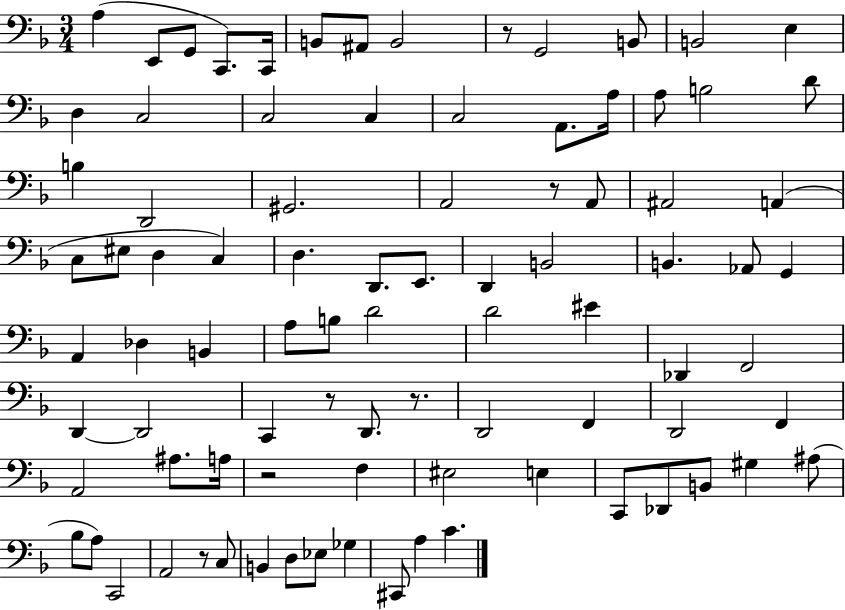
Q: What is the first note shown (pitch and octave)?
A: A3